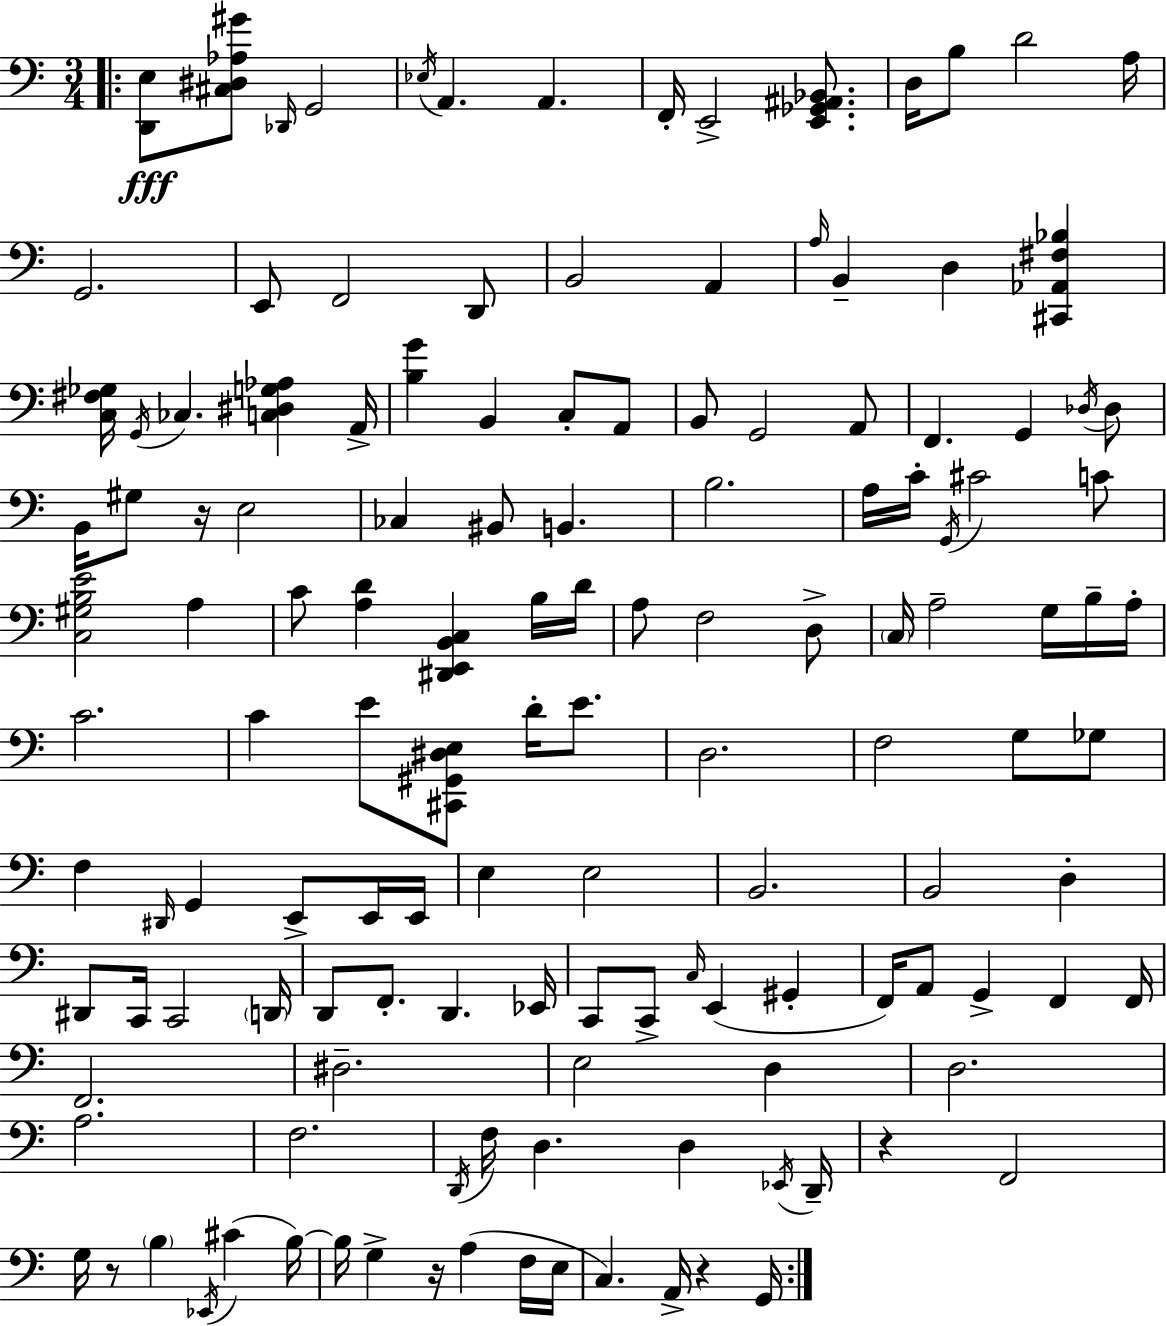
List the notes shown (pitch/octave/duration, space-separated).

[D2,E3]/e [C#3,D#3,Ab3,G#4]/e {Db2/s} G2/h {Eb3/s} A2/q. A2/q. F2/s E2/h [E2,Gb2,A#2,Bb2]/e. D3/s B3/e D4/h A3/s G2/h. E2/e F2/h D2/e B2/h A2/q {A3/s} B2/q D3/q [C#2,Ab2,F#3,Bb3]/q [C3,F#3,Gb3]/s {G2/s} Cb3/q. [C3,D#3,G3,Ab3]/q A2/s [B3,G4]/q B2/q C3/e A2/e B2/e G2/h A2/e F2/q. G2/q {Db3/s} Db3/e B2/s G#3/e R/s E3/h Cb3/q B#2/e B2/q. B3/h. A3/s C4/s {G2/s} C#4/h C4/e [C3,G#3,B3,E4]/h A3/q C4/e [A3,D4]/q [D#2,E2,B2,C3]/q B3/s D4/s A3/e F3/h D3/e C3/s A3/h G3/s B3/s A3/s C4/h. C4/q E4/e [C#2,G#2,D#3,E3]/e D4/s E4/e. D3/h. F3/h G3/e Gb3/e F3/q {D#2/s} G2/q E2/e E2/s E2/s E3/q E3/h B2/h. B2/h D3/q D#2/e C2/s C2/h D2/s D2/e F2/e. D2/q. Eb2/s C2/e C2/e {C3/s} E2/q G#2/q F2/s A2/e G2/q F2/q F2/s F2/h. D#3/h. E3/h D3/q D3/h. A3/h. F3/h. {D2/s} F3/s D3/q. D3/q {Eb2/s} D2/s R/q F2/h G3/s R/e B3/q {Eb2/s} C#4/q B3/s B3/s G3/q R/s A3/q F3/s E3/s C3/q. A2/s R/q G2/s